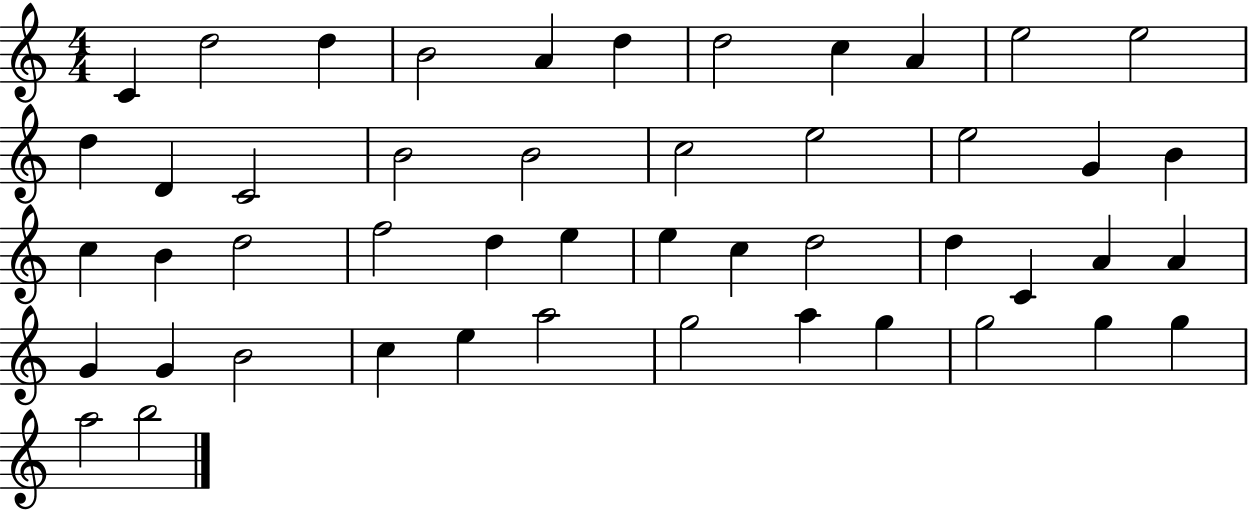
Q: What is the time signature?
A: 4/4